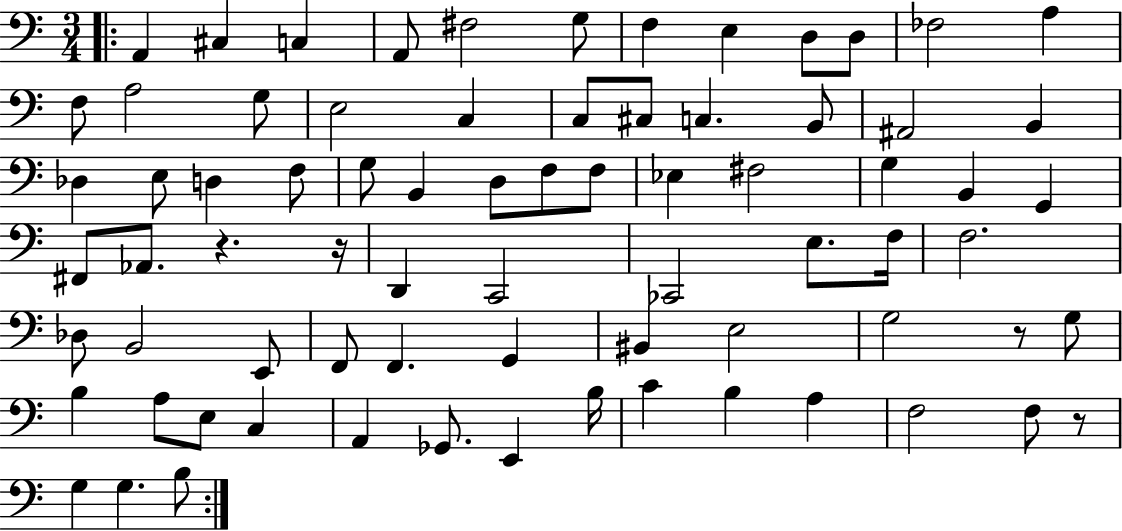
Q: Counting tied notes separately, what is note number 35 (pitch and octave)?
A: G3